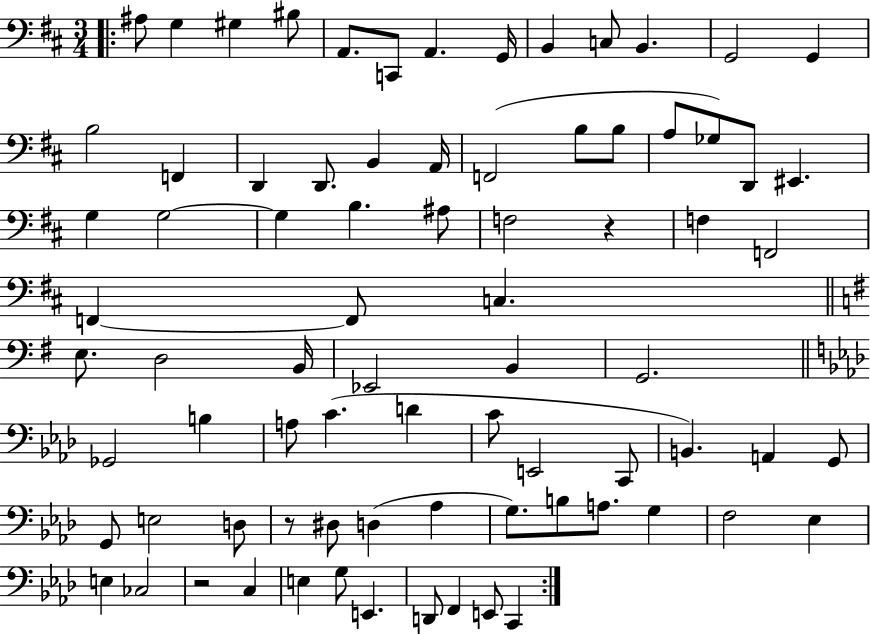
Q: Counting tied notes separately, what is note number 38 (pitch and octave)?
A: E3